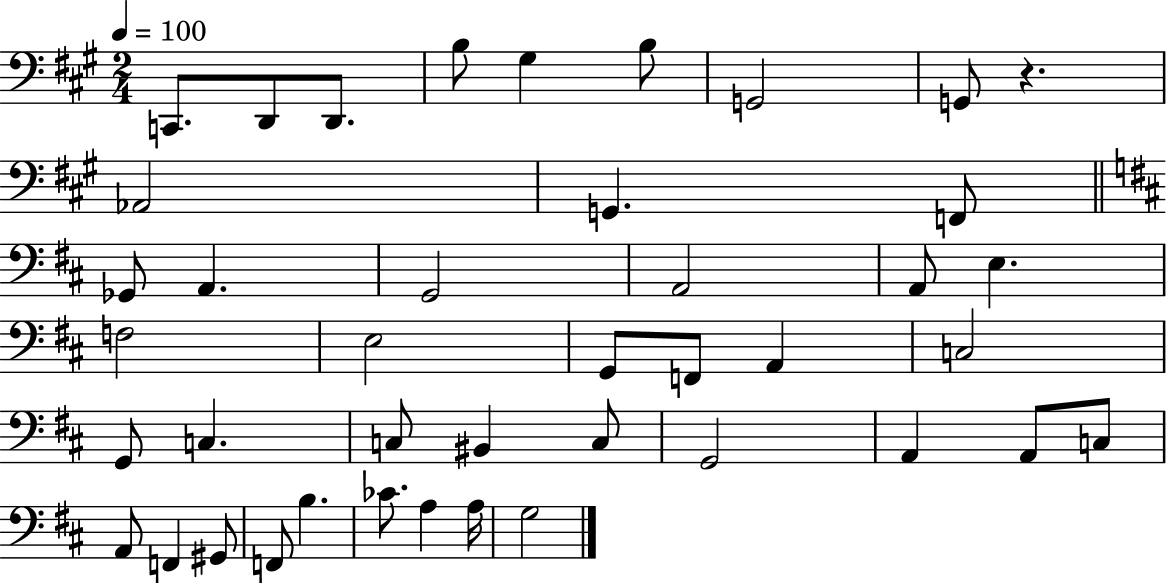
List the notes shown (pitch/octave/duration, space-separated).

C2/e. D2/e D2/e. B3/e G#3/q B3/e G2/h G2/e R/q. Ab2/h G2/q. F2/e Gb2/e A2/q. G2/h A2/h A2/e E3/q. F3/h E3/h G2/e F2/e A2/q C3/h G2/e C3/q. C3/e B#2/q C3/e G2/h A2/q A2/e C3/e A2/e F2/q G#2/e F2/e B3/q. Cb4/e. A3/q A3/s G3/h